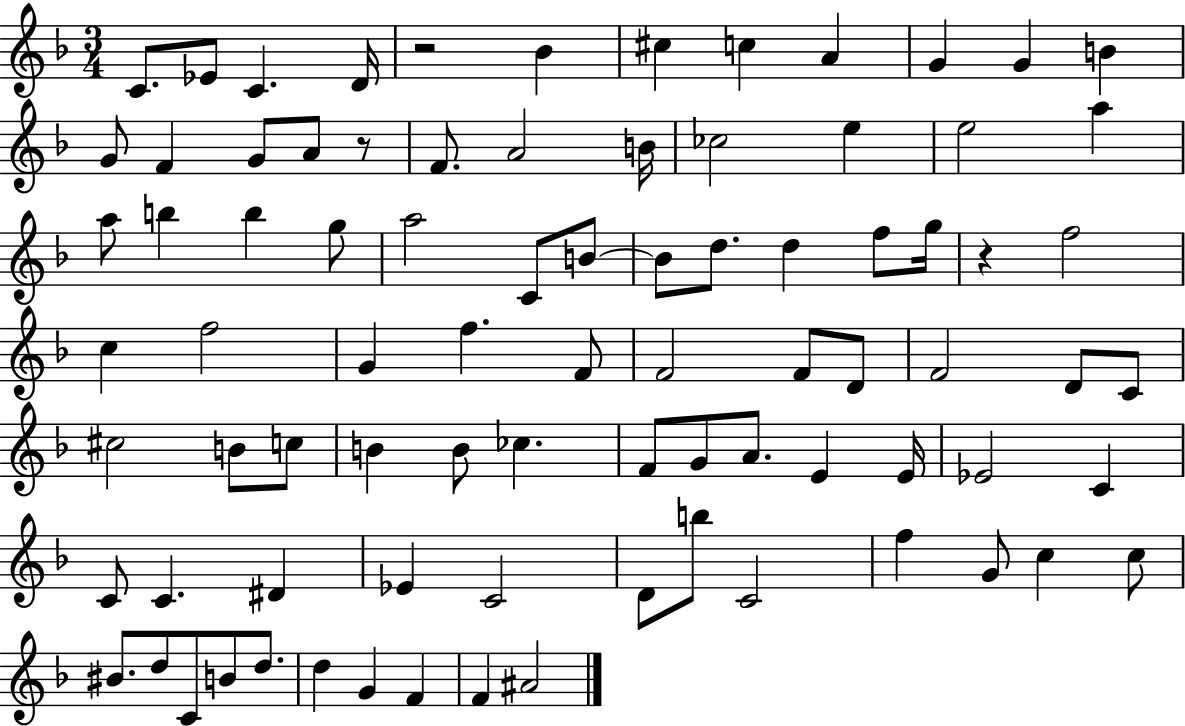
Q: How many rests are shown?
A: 3